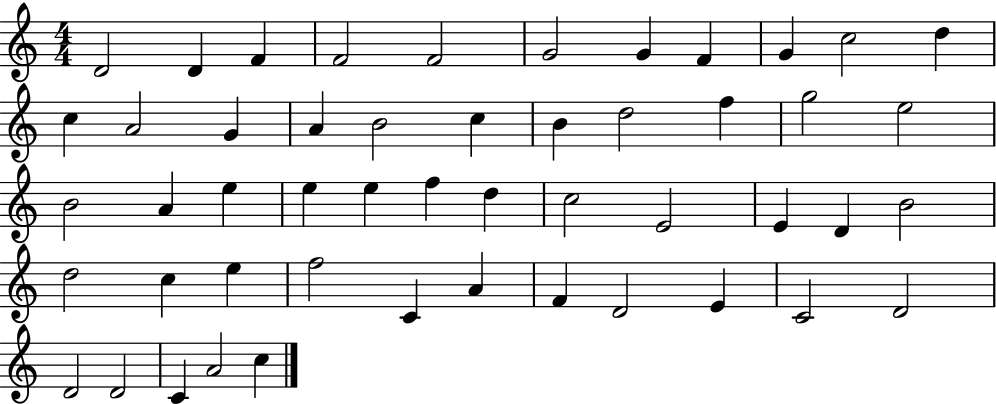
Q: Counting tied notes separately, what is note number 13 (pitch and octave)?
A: A4